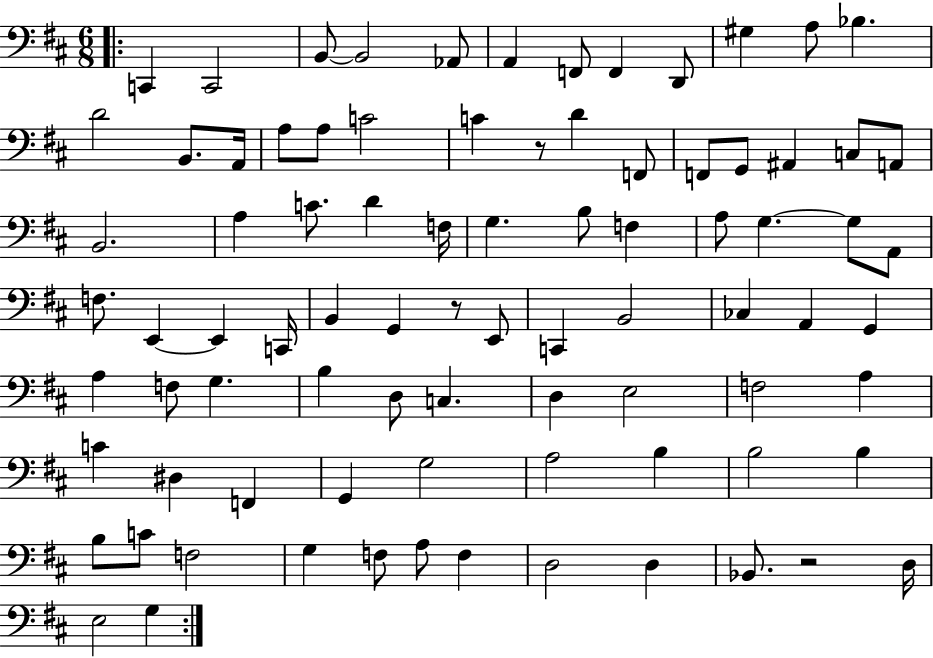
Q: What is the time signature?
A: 6/8